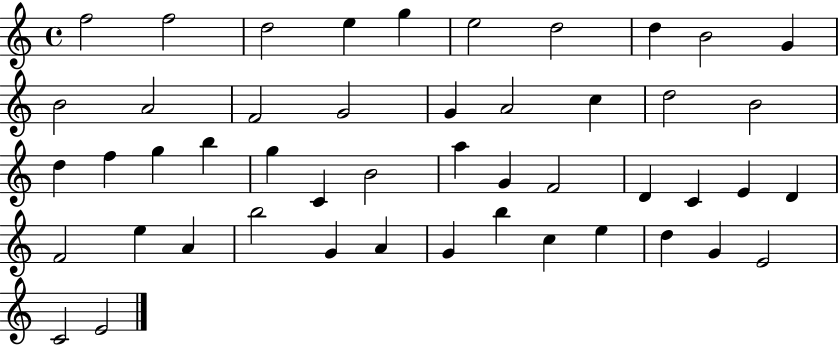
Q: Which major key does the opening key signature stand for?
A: C major